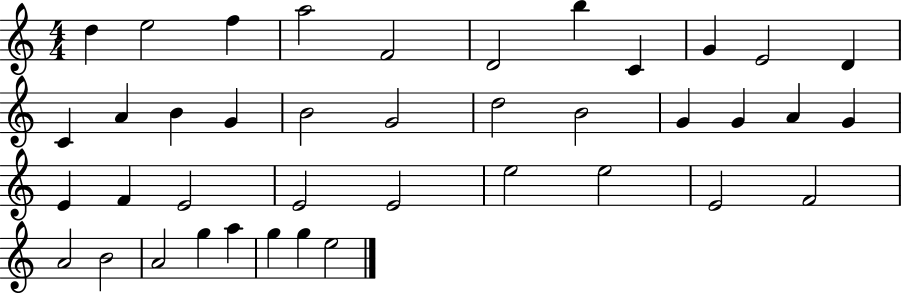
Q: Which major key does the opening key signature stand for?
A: C major